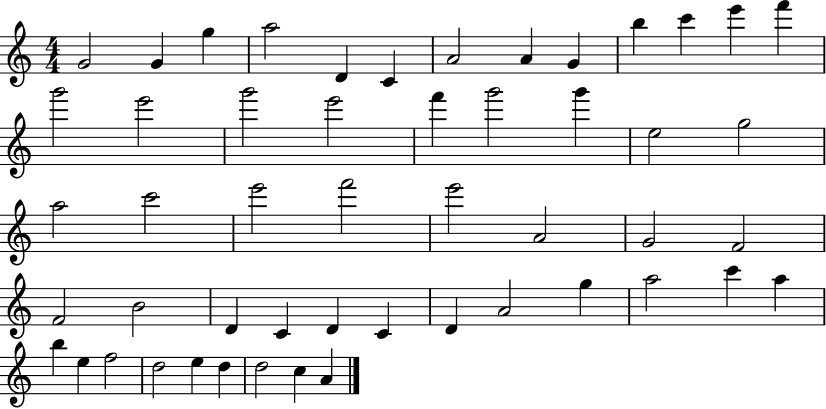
G4/h G4/q G5/q A5/h D4/q C4/q A4/h A4/q G4/q B5/q C6/q E6/q F6/q G6/h E6/h G6/h E6/h F6/q G6/h G6/q E5/h G5/h A5/h C6/h E6/h F6/h E6/h A4/h G4/h F4/h F4/h B4/h D4/q C4/q D4/q C4/q D4/q A4/h G5/q A5/h C6/q A5/q B5/q E5/q F5/h D5/h E5/q D5/q D5/h C5/q A4/q